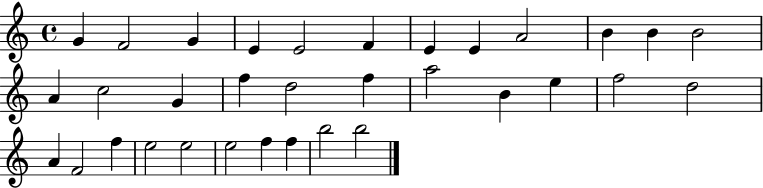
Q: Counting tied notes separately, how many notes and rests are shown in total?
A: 33